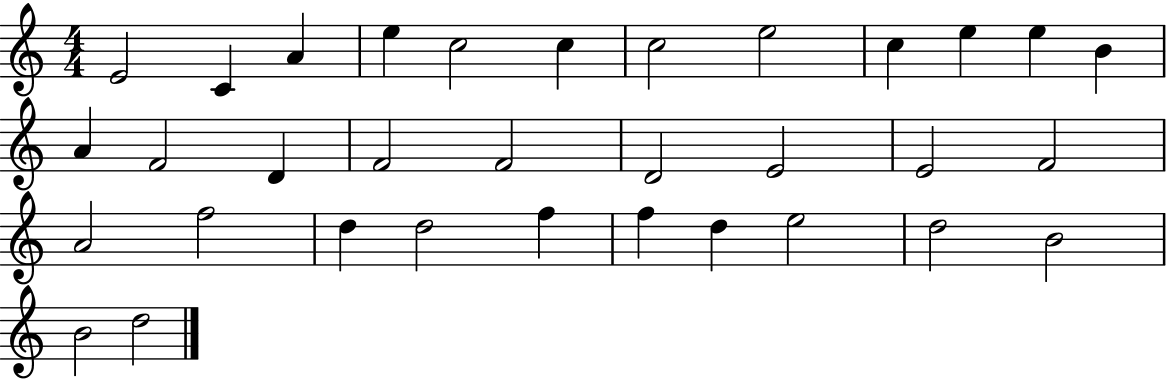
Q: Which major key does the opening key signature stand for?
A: C major